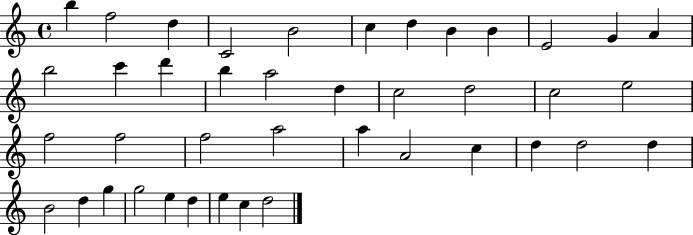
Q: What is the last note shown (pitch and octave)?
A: D5